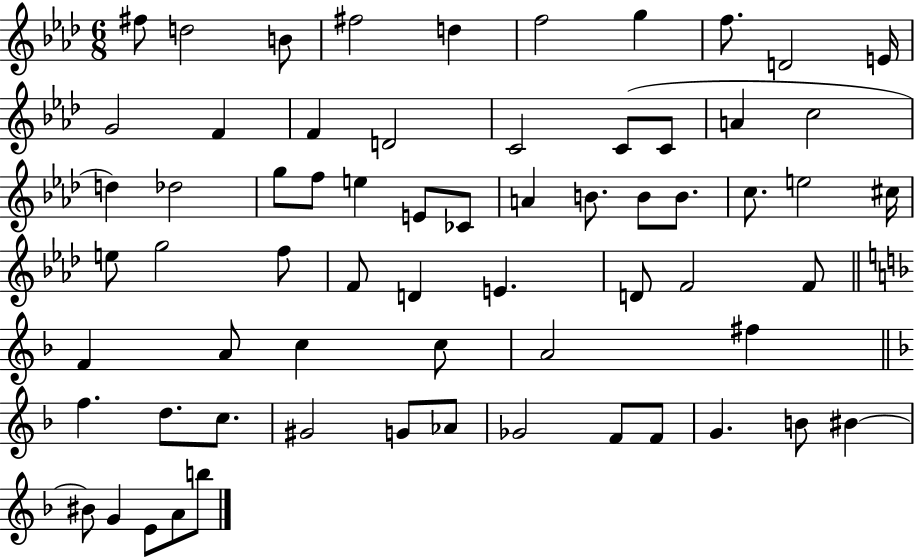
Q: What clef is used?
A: treble